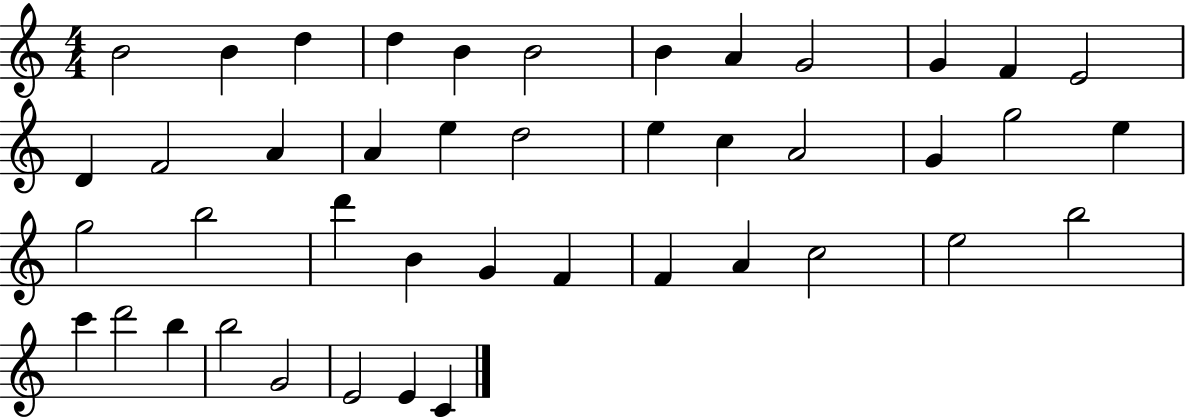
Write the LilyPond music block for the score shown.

{
  \clef treble
  \numericTimeSignature
  \time 4/4
  \key c \major
  b'2 b'4 d''4 | d''4 b'4 b'2 | b'4 a'4 g'2 | g'4 f'4 e'2 | \break d'4 f'2 a'4 | a'4 e''4 d''2 | e''4 c''4 a'2 | g'4 g''2 e''4 | \break g''2 b''2 | d'''4 b'4 g'4 f'4 | f'4 a'4 c''2 | e''2 b''2 | \break c'''4 d'''2 b''4 | b''2 g'2 | e'2 e'4 c'4 | \bar "|."
}